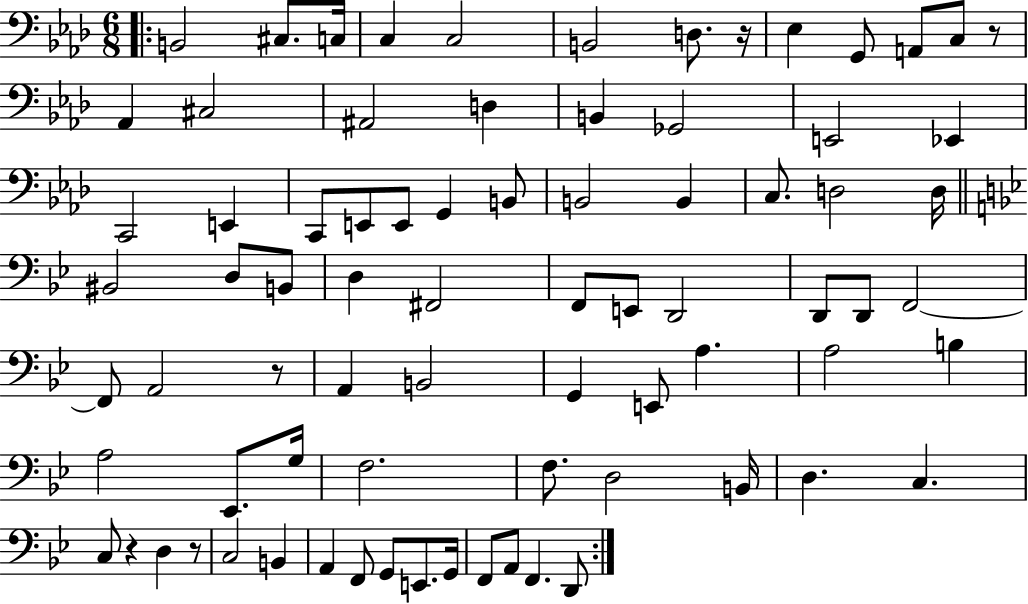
{
  \clef bass
  \numericTimeSignature
  \time 6/8
  \key aes \major
  \repeat volta 2 { \bar ".|:" b,2 cis8. c16 | c4 c2 | b,2 d8. r16 | ees4 g,8 a,8 c8 r8 | \break aes,4 cis2 | ais,2 d4 | b,4 ges,2 | e,2 ees,4 | \break c,2 e,4 | c,8 e,8 e,8 g,4 b,8 | b,2 b,4 | c8. d2 d16 | \break \bar "||" \break \key bes \major bis,2 d8 b,8 | d4 fis,2 | f,8 e,8 d,2 | d,8 d,8 f,2~ | \break f,8 a,2 r8 | a,4 b,2 | g,4 e,8 a4. | a2 b4 | \break a2 ees,8. g16 | f2. | f8. d2 b,16 | d4. c4. | \break c8 r4 d4 r8 | c2 b,4 | a,4 f,8 g,8 e,8. g,16 | f,8 a,8 f,4. d,8 | \break }
}